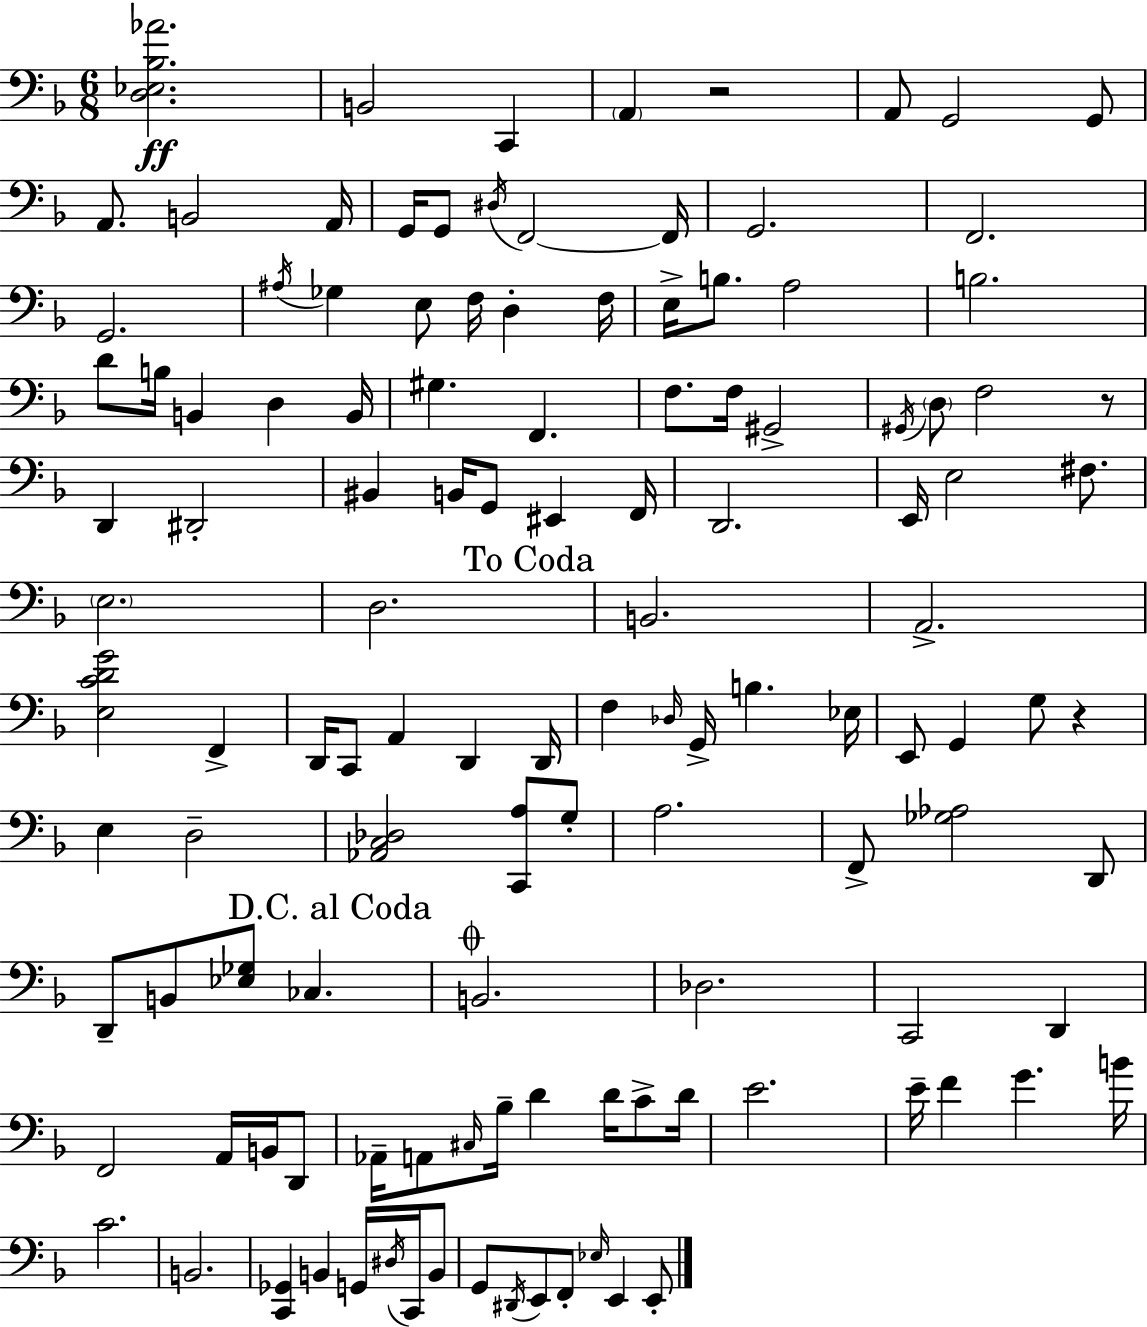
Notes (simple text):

[D3,Eb3,Bb3,Ab4]/h. B2/h C2/q A2/q R/h A2/e G2/h G2/e A2/e. B2/h A2/s G2/s G2/e {D#3/s} F2/h F2/s G2/h. F2/h. G2/h. {A#3/s} Gb3/q E3/e F3/s D3/q F3/s E3/s B3/e. A3/h B3/h. D4/e B3/s B2/q D3/q B2/s G#3/q. F2/q. F3/e. F3/s G#2/h {G#2/s} D3/e F3/h R/e D2/q D#2/h B#2/q B2/s G2/e E#2/q F2/s D2/h. E2/s E3/h F#3/e. E3/h. D3/h. B2/h. A2/h. [E3,C4,D4,G4]/h F2/q D2/s C2/e A2/q D2/q D2/s F3/q {Db3/s} G2/s B3/q. Eb3/s E2/e G2/q G3/e R/q E3/q D3/h [Ab2,C3,Db3]/h [C2,A3]/e G3/e A3/h. F2/e [Gb3,Ab3]/h D2/e D2/e B2/e [Eb3,Gb3]/e Cb3/q. B2/h. Db3/h. C2/h D2/q F2/h A2/s B2/s D2/e Ab2/s A2/e {C#3/s} Bb3/s D4/q D4/s C4/e D4/s E4/h. E4/s F4/q G4/q. B4/s C4/h. B2/h. [C2,Gb2]/q B2/q G2/s {D#3/s} C2/s B2/e G2/e {D#2/s} E2/e F2/e {Eb3/s} E2/q E2/e